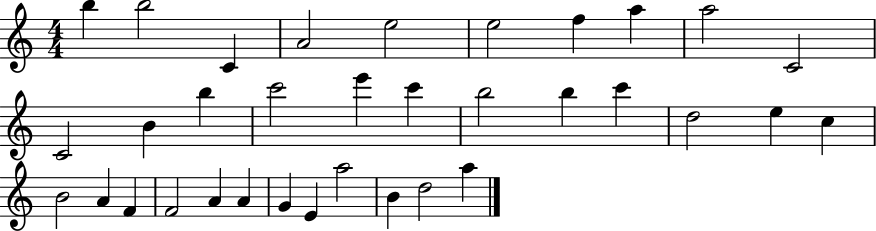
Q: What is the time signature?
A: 4/4